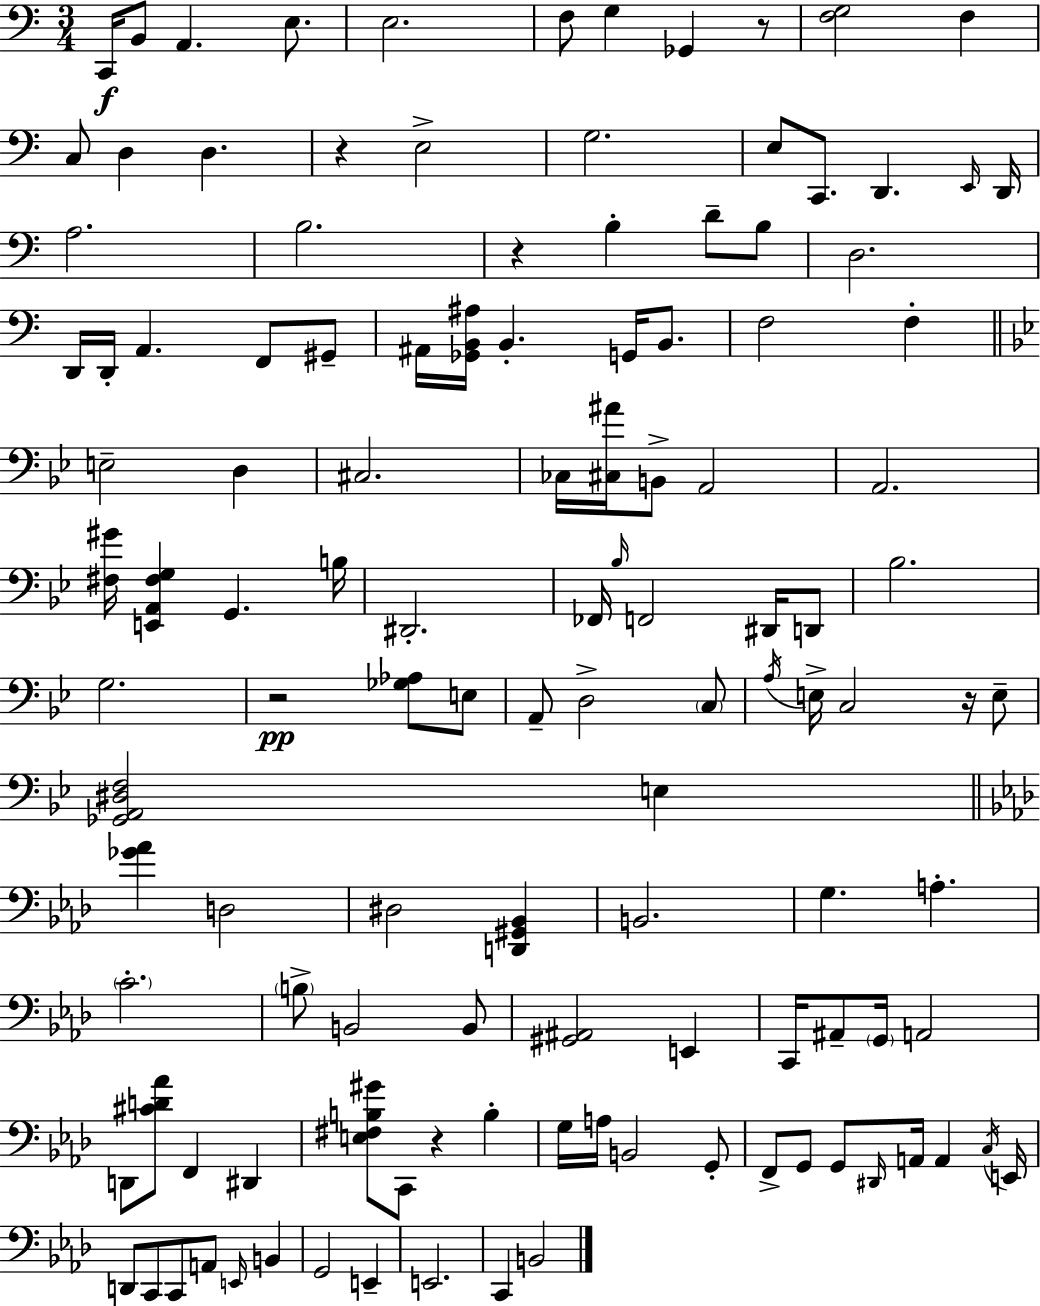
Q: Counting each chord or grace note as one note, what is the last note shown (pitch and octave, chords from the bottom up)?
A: B2